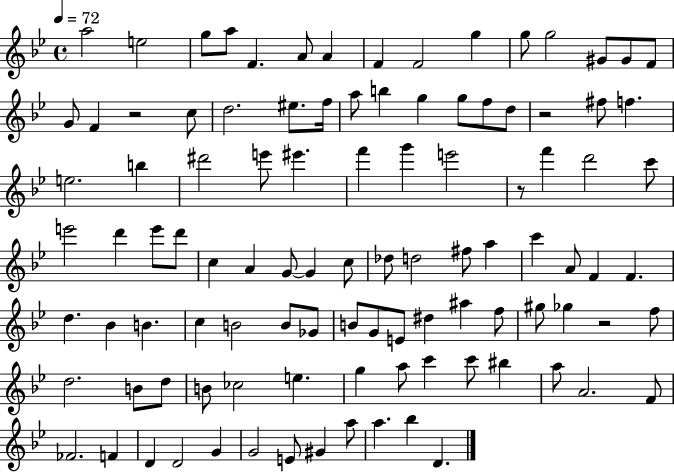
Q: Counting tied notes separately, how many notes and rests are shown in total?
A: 103